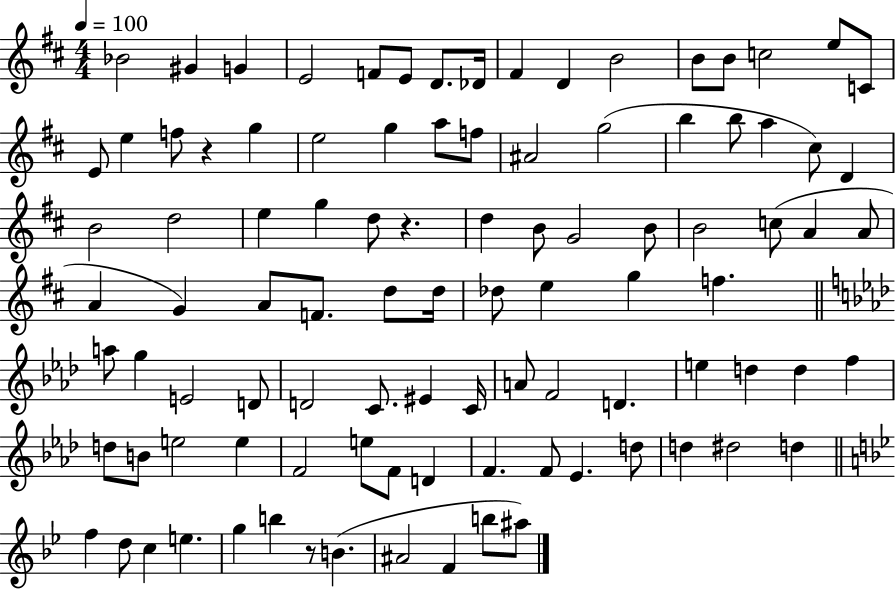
Bb4/h G#4/q G4/q E4/h F4/e E4/e D4/e. Db4/s F#4/q D4/q B4/h B4/e B4/e C5/h E5/e C4/e E4/e E5/q F5/e R/q G5/q E5/h G5/q A5/e F5/e A#4/h G5/h B5/q B5/e A5/q C#5/e D4/q B4/h D5/h E5/q G5/q D5/e R/q. D5/q B4/e G4/h B4/e B4/h C5/e A4/q A4/e A4/q G4/q A4/e F4/e. D5/e D5/s Db5/e E5/q G5/q F5/q. A5/e G5/q E4/h D4/e D4/h C4/e. E#4/q C4/s A4/e F4/h D4/q. E5/q D5/q D5/q F5/q D5/e B4/e E5/h E5/q F4/h E5/e F4/e D4/q F4/q. F4/e Eb4/q. D5/e D5/q D#5/h D5/q F5/q D5/e C5/q E5/q. G5/q B5/q R/e B4/q. A#4/h F4/q B5/e A#5/e